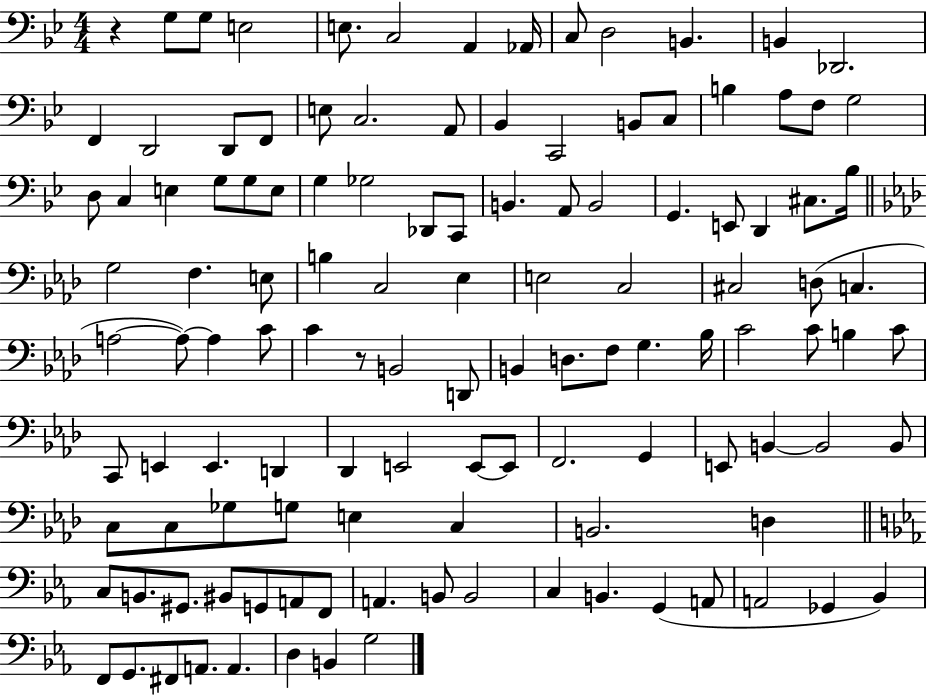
R/q G3/e G3/e E3/h E3/e. C3/h A2/q Ab2/s C3/e D3/h B2/q. B2/q Db2/h. F2/q D2/h D2/e F2/e E3/e C3/h. A2/e Bb2/q C2/h B2/e C3/e B3/q A3/e F3/e G3/h D3/e C3/q E3/q G3/e G3/e E3/e G3/q Gb3/h Db2/e C2/e B2/q. A2/e B2/h G2/q. E2/e D2/q C#3/e. Bb3/s G3/h F3/q. E3/e B3/q C3/h Eb3/q E3/h C3/h C#3/h D3/e C3/q. A3/h A3/e A3/q C4/e C4/q R/e B2/h D2/e B2/q D3/e. F3/e G3/q. Bb3/s C4/h C4/e B3/q C4/e C2/e E2/q E2/q. D2/q Db2/q E2/h E2/e E2/e F2/h. G2/q E2/e B2/q B2/h B2/e C3/e C3/e Gb3/e G3/e E3/q C3/q B2/h. D3/q C3/e B2/e. G#2/e. B#2/e G2/e A2/e F2/e A2/q. B2/e B2/h C3/q B2/q. G2/q A2/e A2/h Gb2/q Bb2/q F2/e G2/e. F#2/e A2/e. A2/q. D3/q B2/q G3/h